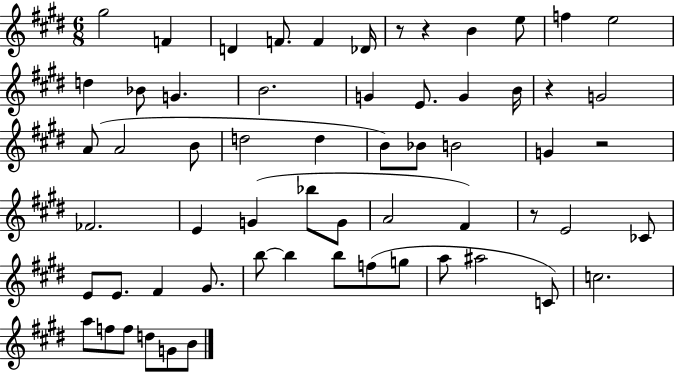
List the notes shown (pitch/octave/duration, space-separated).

G#5/h F4/q D4/q F4/e. F4/q Db4/s R/e R/q B4/q E5/e F5/q E5/h D5/q Bb4/e G4/q. B4/h. G4/q E4/e. G4/q B4/s R/q G4/h A4/e A4/h B4/e D5/h D5/q B4/e Bb4/e B4/h G4/q R/h Fb4/h. E4/q G4/q Bb5/e G4/e A4/h F#4/q R/e E4/h Cb4/e E4/e E4/e. F#4/q G#4/e. B5/e B5/q B5/e F5/e G5/e A5/e A#5/h C4/e C5/h. A5/e F5/e F5/e D5/e G4/e B4/e